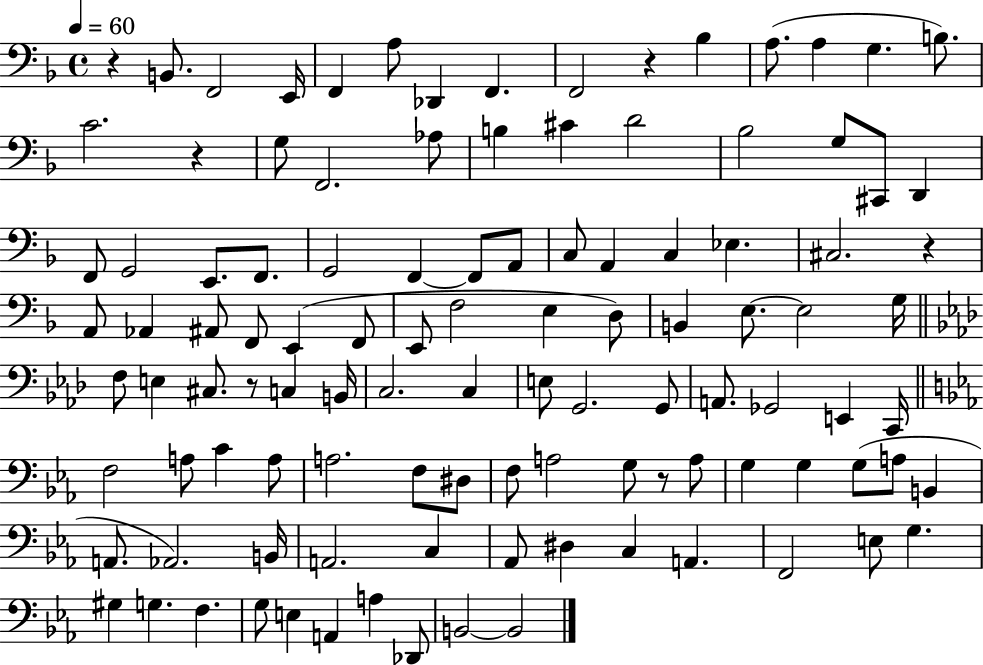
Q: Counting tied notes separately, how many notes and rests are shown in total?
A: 109